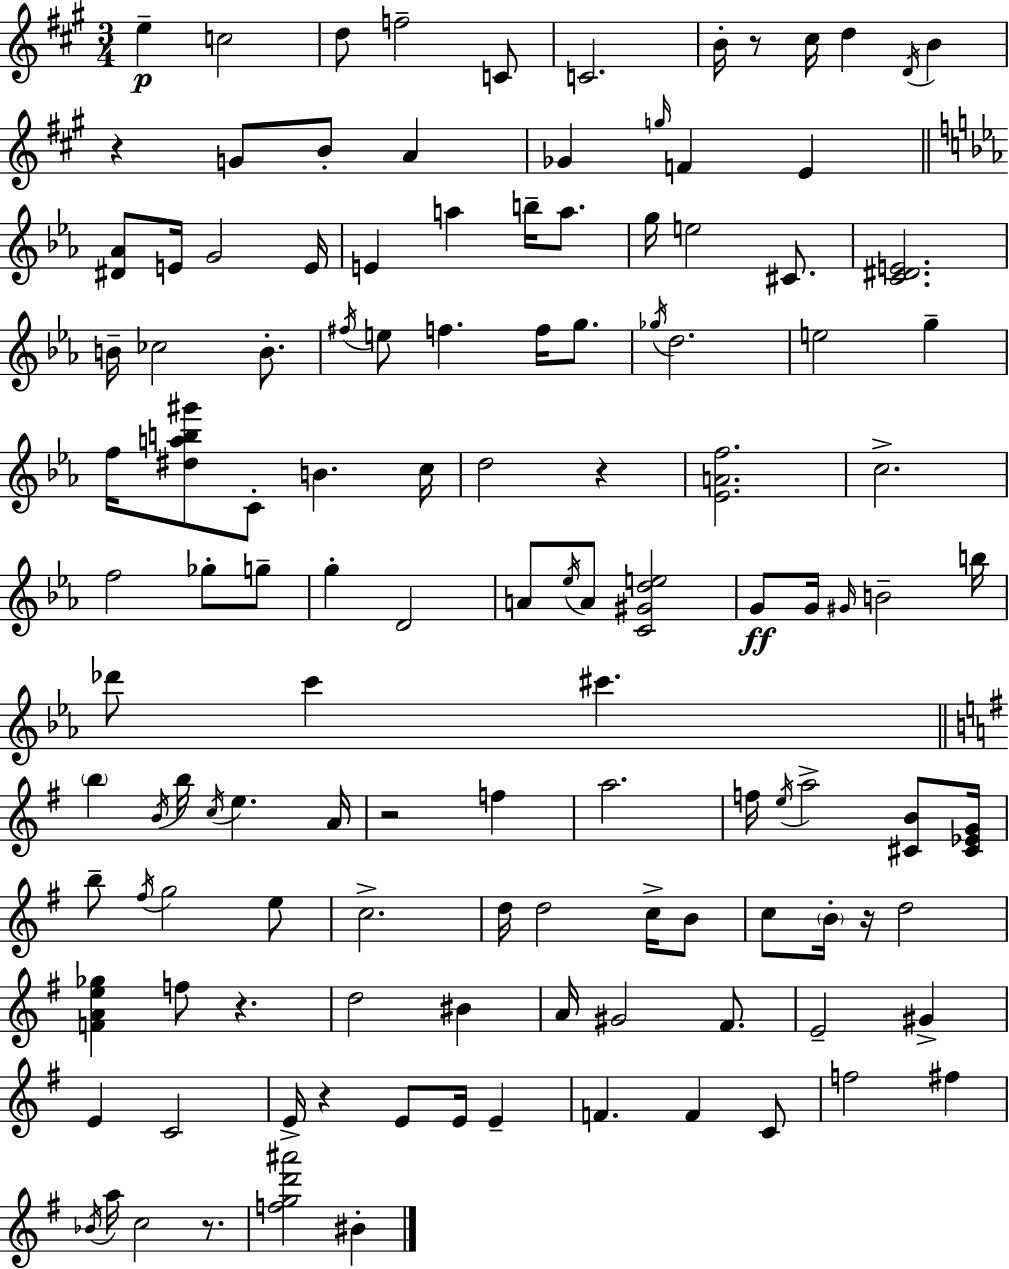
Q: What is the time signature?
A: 3/4